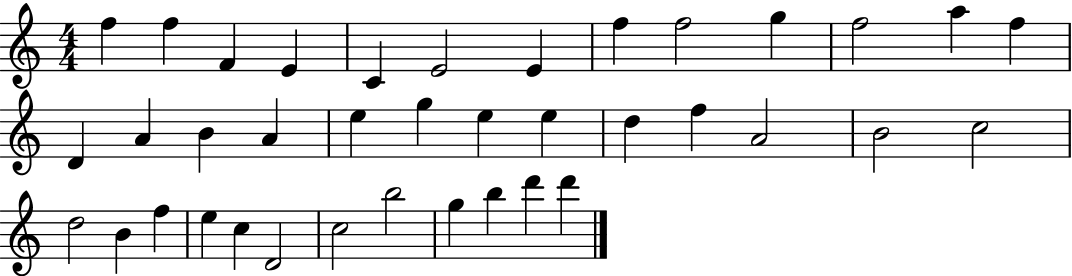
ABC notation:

X:1
T:
M:4/4
L:1/8
K:C
f2 f2 F2 E2 | C2 E4 E2 | f2 f4 g2 | f4 a2 f2 |
D2 A2 B2 A2 | e2 g2 e2 e2 | d2 f2 A4 | B4 c4 |
d4 B2 f2 | e2 c2 D4 | c4 b4 | g2 b2 d'2 d'2 |]